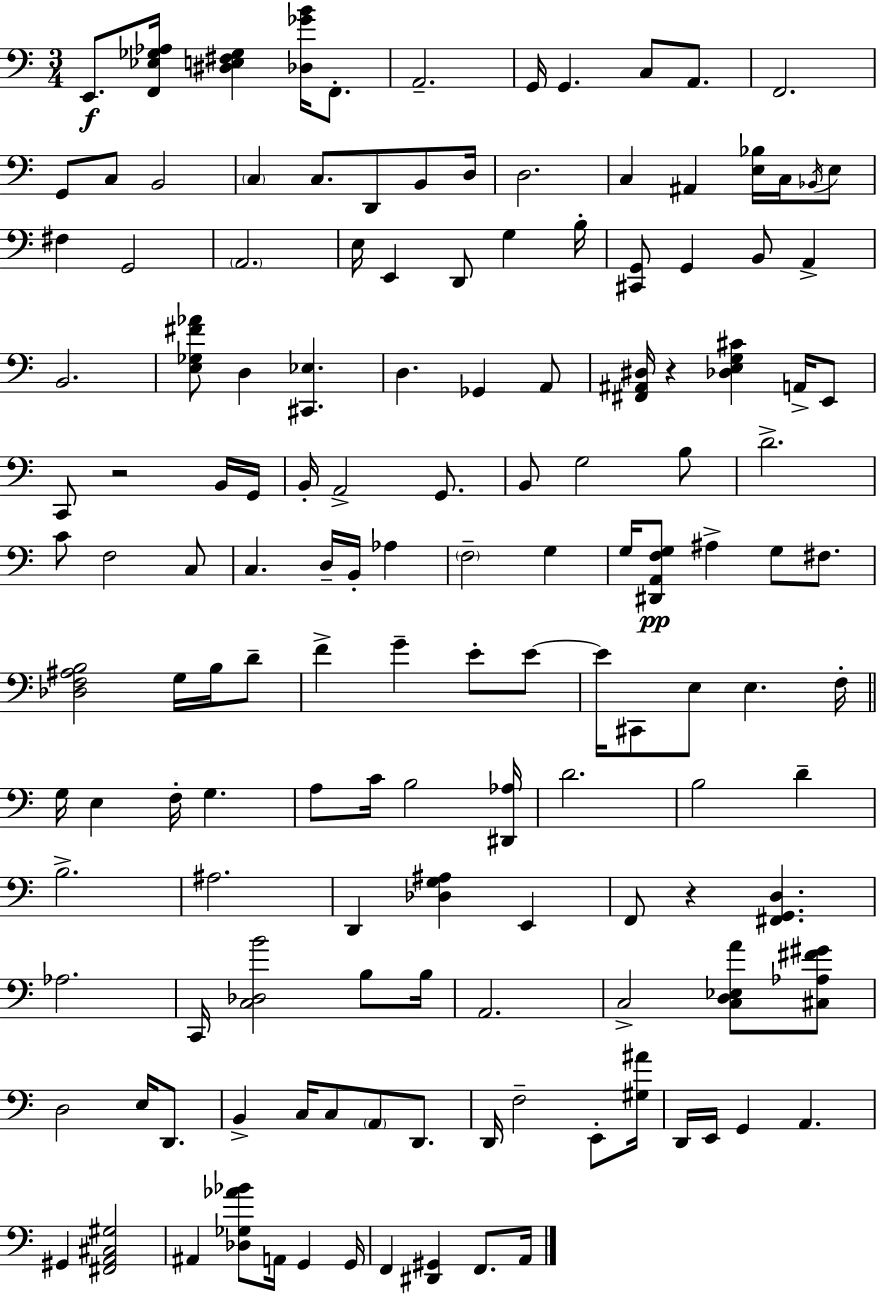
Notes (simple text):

E2/e. [F2,Eb3,Gb3,Ab3]/s [D#3,E3,F#3,Gb3]/q [Db3,Gb4,B4]/s F2/e. A2/h. G2/s G2/q. C3/e A2/e. F2/h. G2/e C3/e B2/h C3/q C3/e. D2/e B2/e D3/s D3/h. C3/q A#2/q [E3,Bb3]/s C3/s {Bb2/s} E3/e F#3/q G2/h A2/h. E3/s E2/q D2/e G3/q B3/s [C#2,G2]/e G2/q B2/e A2/q B2/h. [E3,Gb3,F#4,Ab4]/e D3/q [C#2,Eb3]/q. D3/q. Gb2/q A2/e [F#2,A#2,D#3]/s R/q [Db3,E3,G3,C#4]/q A2/s E2/e C2/e R/h B2/s G2/s B2/s A2/h G2/e. B2/e G3/h B3/e D4/h. C4/e F3/h C3/e C3/q. D3/s B2/s Ab3/q F3/h G3/q G3/s [D#2,A2,F3,G3]/e A#3/q G3/e F#3/e. [Db3,F3,A#3,B3]/h G3/s B3/s D4/e F4/q G4/q E4/e E4/e E4/s C#2/e E3/e E3/q. F3/s G3/s E3/q F3/s G3/q. A3/e C4/s B3/h [D#2,Ab3]/s D4/h. B3/h D4/q B3/h. A#3/h. D2/q [Db3,G3,A#3]/q E2/q F2/e R/q [F#2,G2,D3]/q. Ab3/h. C2/s [C3,Db3,B4]/h B3/e B3/s A2/h. C3/h [C3,D3,Eb3,A4]/e [C#3,Ab3,F#4,G#4]/e D3/h E3/s D2/e. B2/q C3/s C3/e A2/e D2/e. D2/s F3/h E2/e [G#3,A#4]/s D2/s E2/s G2/q A2/q. G#2/q [F#2,A2,C#3,G#3]/h A#2/q [Db3,Gb3,Ab4,Bb4]/e A2/s G2/q G2/s F2/q [D#2,G#2]/q F2/e. A2/s